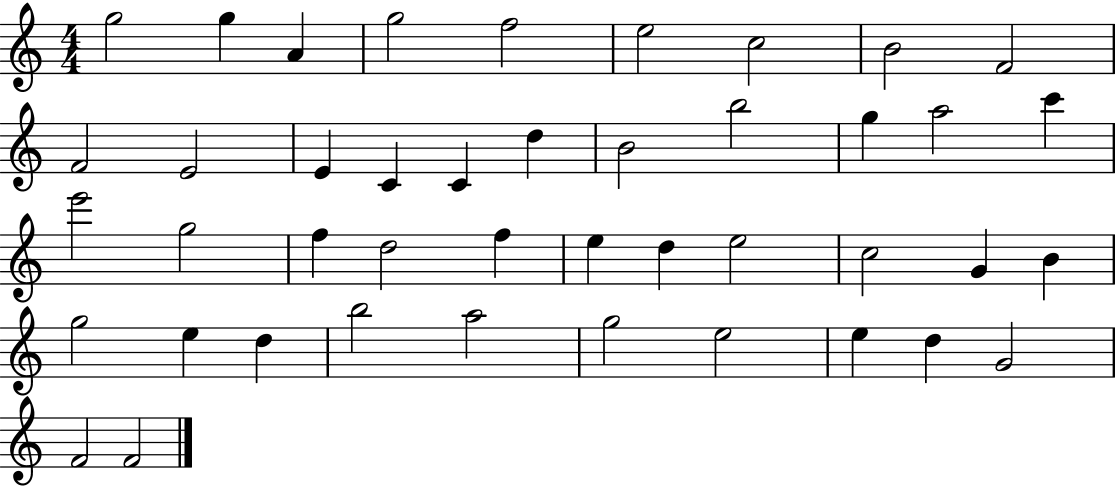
G5/h G5/q A4/q G5/h F5/h E5/h C5/h B4/h F4/h F4/h E4/h E4/q C4/q C4/q D5/q B4/h B5/h G5/q A5/h C6/q E6/h G5/h F5/q D5/h F5/q E5/q D5/q E5/h C5/h G4/q B4/q G5/h E5/q D5/q B5/h A5/h G5/h E5/h E5/q D5/q G4/h F4/h F4/h